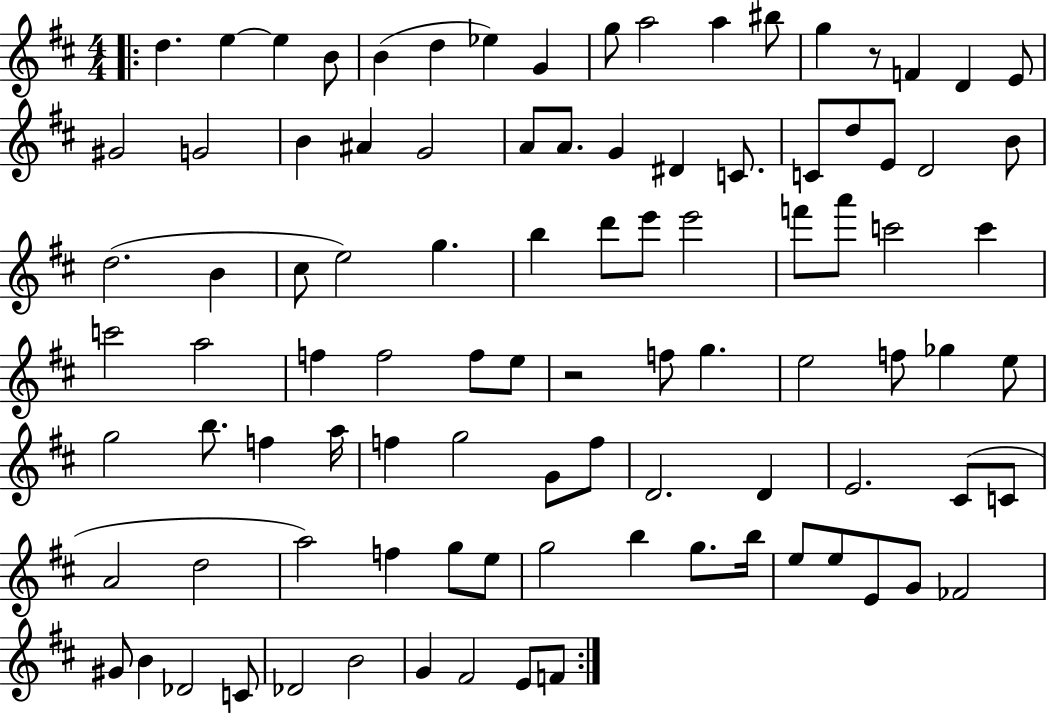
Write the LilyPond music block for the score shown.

{
  \clef treble
  \numericTimeSignature
  \time 4/4
  \key d \major
  \repeat volta 2 { \bar ".|:" d''4. e''4~ e''4 b'8 | b'4( d''4 ees''4) g'4 | g''8 a''2 a''4 bis''8 | g''4 r8 f'4 d'4 e'8 | \break gis'2 g'2 | b'4 ais'4 g'2 | a'8 a'8. g'4 dis'4 c'8. | c'8 d''8 e'8 d'2 b'8 | \break d''2.( b'4 | cis''8 e''2) g''4. | b''4 d'''8 e'''8 e'''2 | f'''8 a'''8 c'''2 c'''4 | \break c'''2 a''2 | f''4 f''2 f''8 e''8 | r2 f''8 g''4. | e''2 f''8 ges''4 e''8 | \break g''2 b''8. f''4 a''16 | f''4 g''2 g'8 f''8 | d'2. d'4 | e'2. cis'8( c'8 | \break a'2 d''2 | a''2) f''4 g''8 e''8 | g''2 b''4 g''8. b''16 | e''8 e''8 e'8 g'8 fes'2 | \break gis'8 b'4 des'2 c'8 | des'2 b'2 | g'4 fis'2 e'8 f'8 | }
}